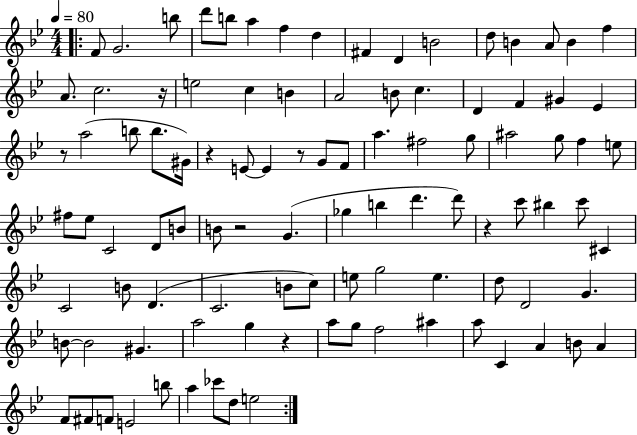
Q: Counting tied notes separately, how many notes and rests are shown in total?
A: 100